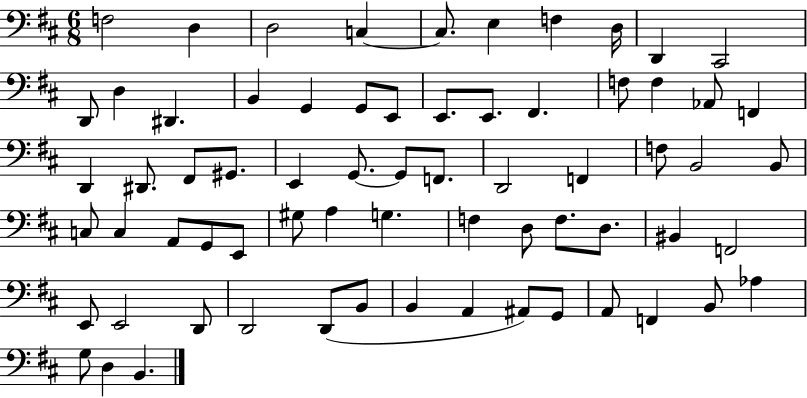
F3/h D3/q D3/h C3/q C3/e. E3/q F3/q D3/s D2/q C#2/h D2/e D3/q D#2/q. B2/q G2/q G2/e E2/e E2/e. E2/e. F#2/q. F3/e F3/q Ab2/e F2/q D2/q D#2/e. F#2/e G#2/e. E2/q G2/e. G2/e F2/e. D2/h F2/q F3/e B2/h B2/e C3/e C3/q A2/e G2/e E2/e G#3/e A3/q G3/q. F3/q D3/e F3/e. D3/e. B#2/q F2/h E2/e E2/h D2/e D2/h D2/e B2/e B2/q A2/q A#2/e G2/e A2/e F2/q B2/e Ab3/q G3/e D3/q B2/q.